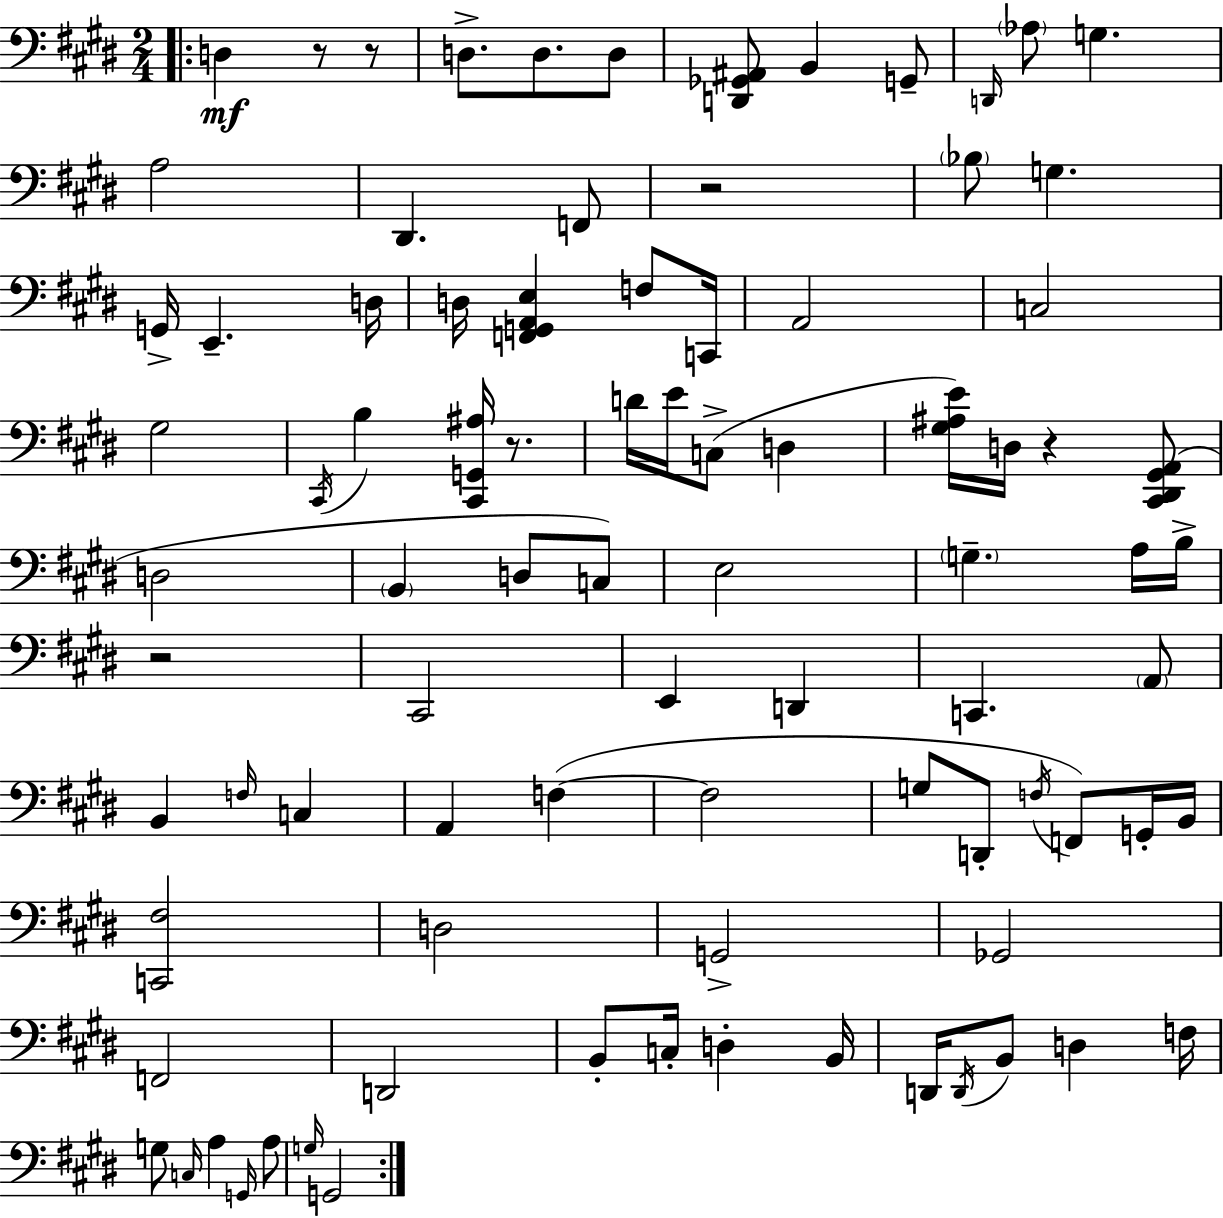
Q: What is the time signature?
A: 2/4